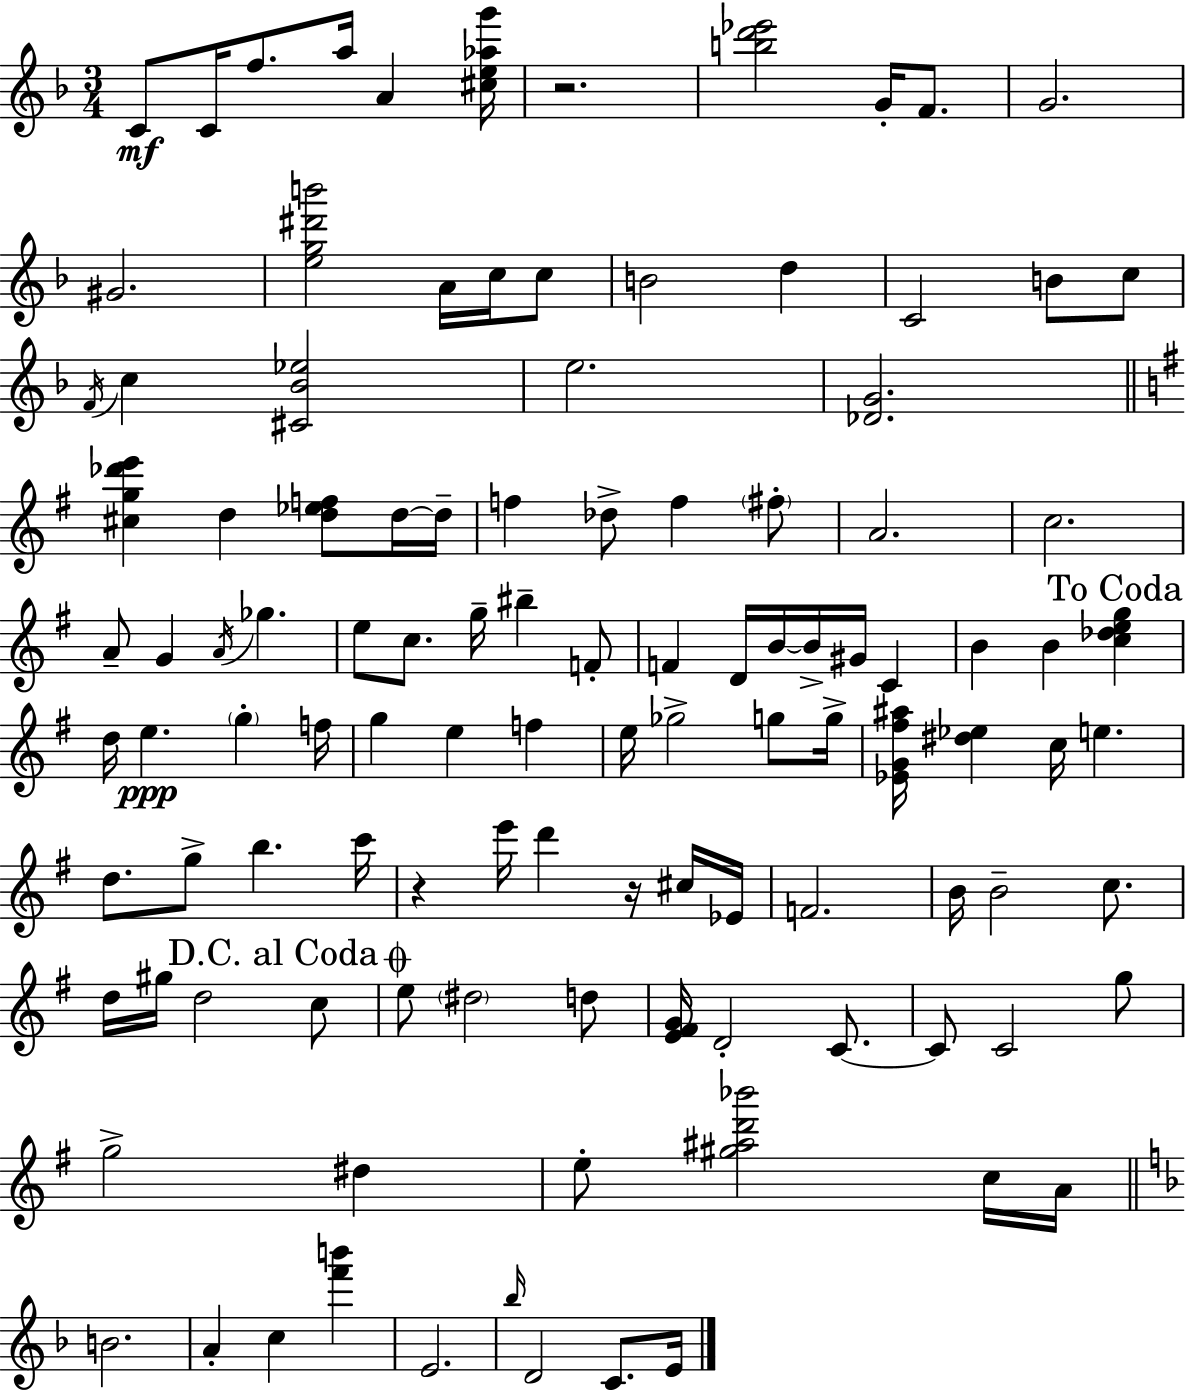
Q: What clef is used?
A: treble